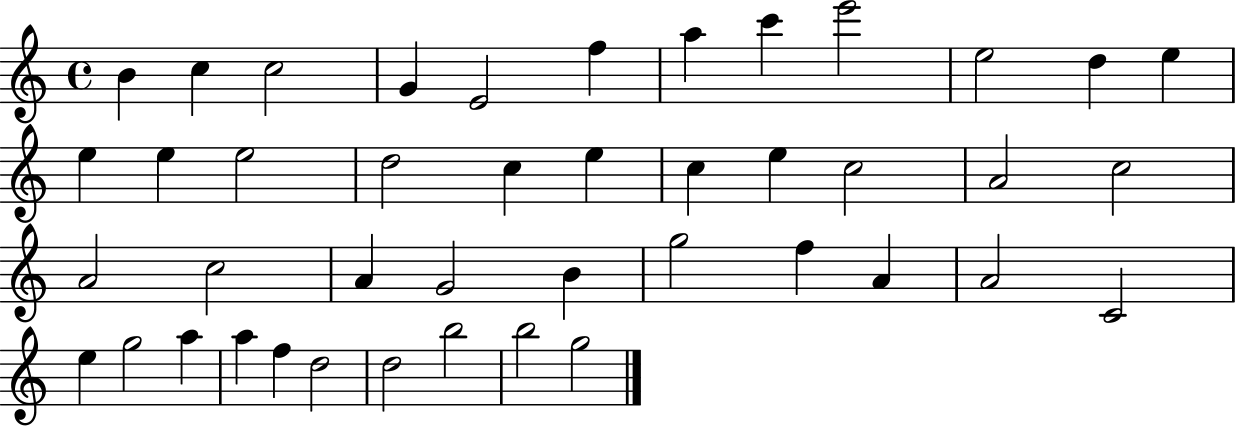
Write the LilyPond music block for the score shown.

{
  \clef treble
  \time 4/4
  \defaultTimeSignature
  \key c \major
  b'4 c''4 c''2 | g'4 e'2 f''4 | a''4 c'''4 e'''2 | e''2 d''4 e''4 | \break e''4 e''4 e''2 | d''2 c''4 e''4 | c''4 e''4 c''2 | a'2 c''2 | \break a'2 c''2 | a'4 g'2 b'4 | g''2 f''4 a'4 | a'2 c'2 | \break e''4 g''2 a''4 | a''4 f''4 d''2 | d''2 b''2 | b''2 g''2 | \break \bar "|."
}